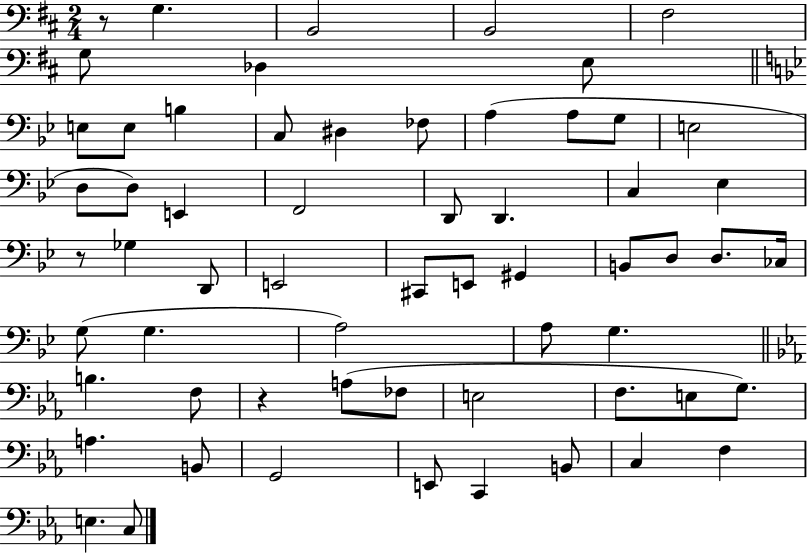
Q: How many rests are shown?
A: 3